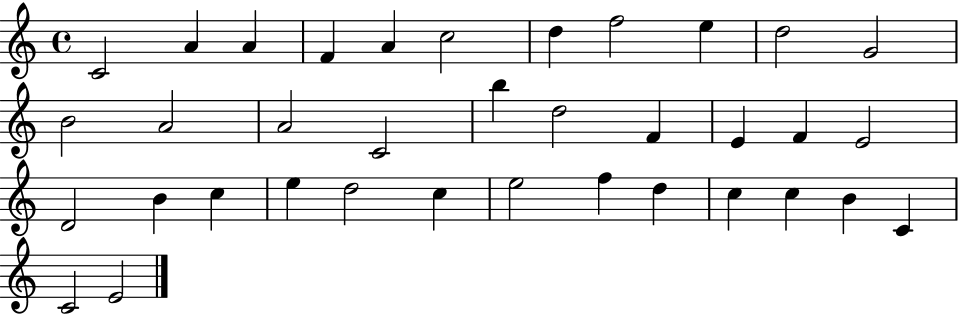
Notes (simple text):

C4/h A4/q A4/q F4/q A4/q C5/h D5/q F5/h E5/q D5/h G4/h B4/h A4/h A4/h C4/h B5/q D5/h F4/q E4/q F4/q E4/h D4/h B4/q C5/q E5/q D5/h C5/q E5/h F5/q D5/q C5/q C5/q B4/q C4/q C4/h E4/h